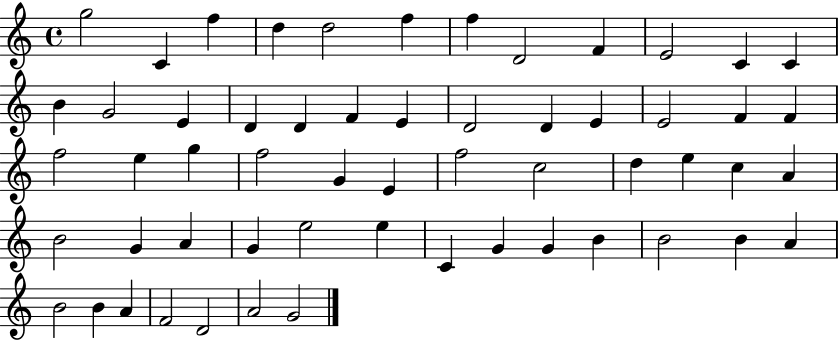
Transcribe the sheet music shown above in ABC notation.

X:1
T:
M:C
L:1/8
K:C
g4 C2 f2 | d2 d4 f2 | f2 D4 F2 | E4 C2 C2 |
B2 G4 E2 | D2 D2 F2 E2 | D4 D2 E2 | E4 F2 F2 |
f4 e2 g2 | f4 G2 E2 | f4 c4 | d2 e2 c2 A2 |
B4 G2 A2 | G2 e4 e2 | C2 G2 G2 B2 | B4 B2 A2 |
B4 B2 A2 | F4 D4 | A4 G4 |]